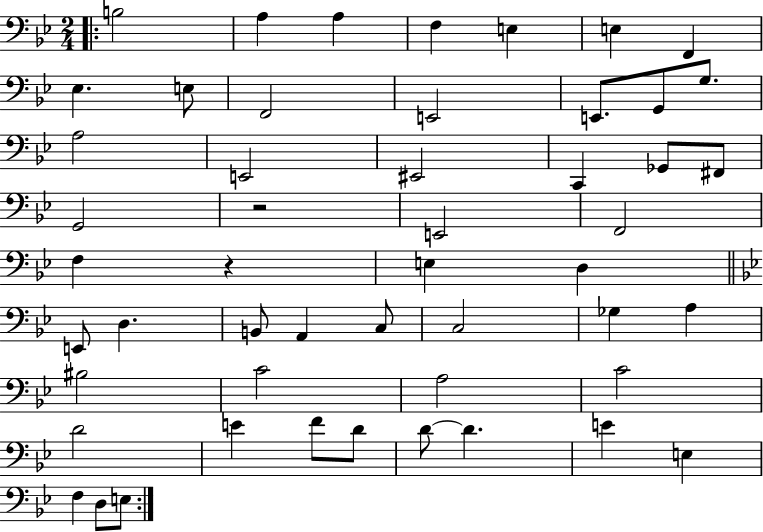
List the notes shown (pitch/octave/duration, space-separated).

B3/h A3/q A3/q F3/q E3/q E3/q F2/q Eb3/q. E3/e F2/h E2/h E2/e. G2/e G3/e. A3/h E2/h E#2/h C2/q Gb2/e F#2/e G2/h R/h E2/h F2/h F3/q R/q E3/q D3/q E2/e D3/q. B2/e A2/q C3/e C3/h Gb3/q A3/q B#3/h C4/h A3/h C4/h D4/h E4/q F4/e D4/e D4/e D4/q. E4/q E3/q F3/q D3/e E3/e